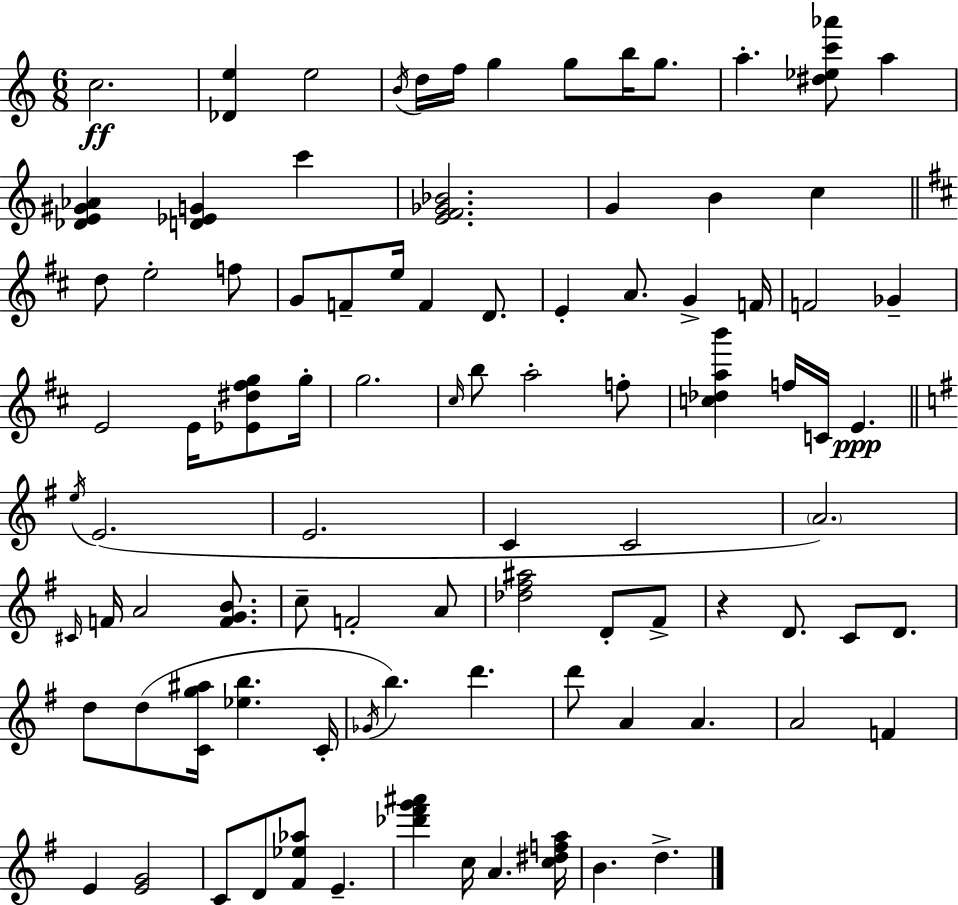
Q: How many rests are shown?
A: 1